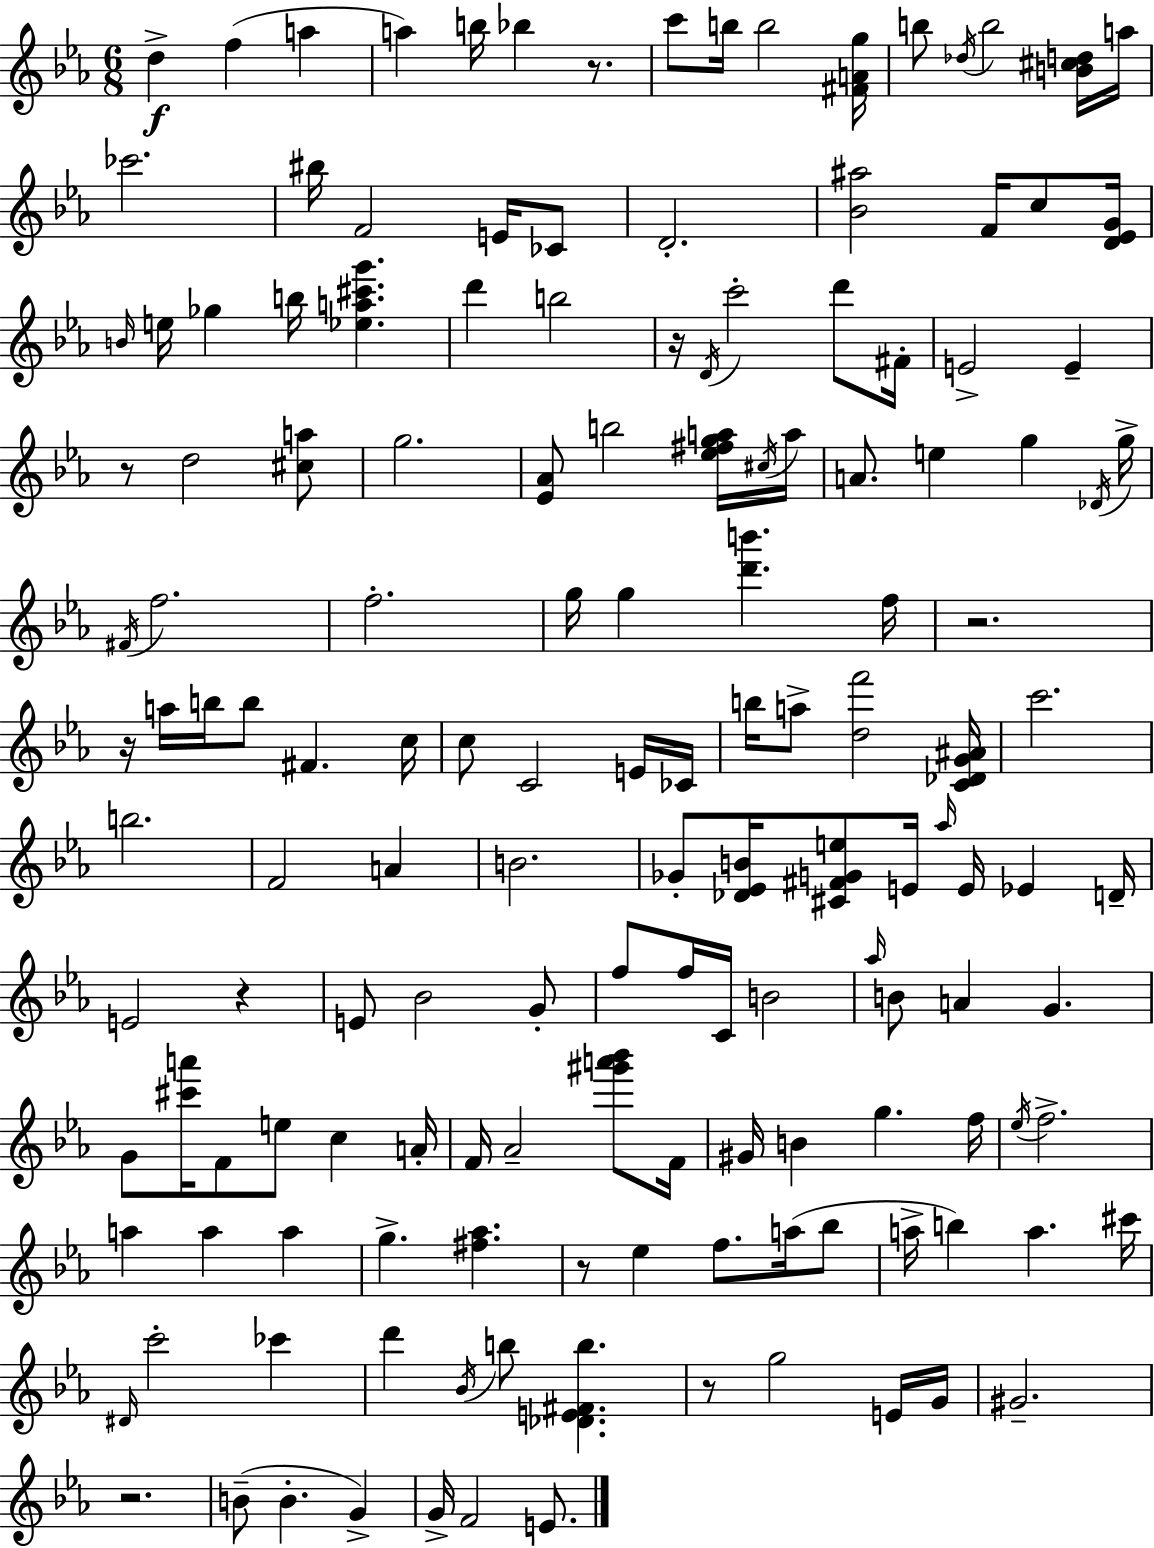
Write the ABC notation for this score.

X:1
T:
M:6/8
L:1/8
K:Cm
!f!!accent!d2 (f2 =a2 | =a2) =b/2 _b2 z3/2 | c' =b/2 =b4 [^F=Ag]/2 | =b {/_d/2} =b4 [=B^c=d]/2 =a/2 |
_c'6 | ^b/2 F4 =E/2 _C | .D6 | [B^a]4 F/2 c [DEG]/2 |
{=B/2} =e/2 _g2 =b/2 [_e=a^c'=g']3 | d'2 =b4 | z/2 {/D/2} .c'4 d' .^F/2 | !accent!=E4 !tenuto!=E2 |
z d4 [^c=a] | g6 | [EA] =b4 [e^fg=a]/2 {/^c/2} =a/2 | =A3/2 =e2 g2 {/_D/2} !accent!g/2 |
{/^F/2} =f6 | .f6 | g/2 g2 [d'=b']3 f/2 | z6 |
z/2 =a/2 =b/2 =b ^F3 c/2 | c C4 =E/2 _C/2 | =b/2 !accent!=a [df']4 [C_DG^A]/2 | c'6 |
=b6 | F4 =A2 | =B6 | ._G [_DE=B]/2 [^C^F=G=e] =E/2 {a/2} =E/2 _E2 !tenuto!=D/2 |
=E4 z2 | =E B4 .G | f f/2 C/2 =B4 | {a/2} =B =A2 G3 |
G [^c'=a']/2 F =e =c2 .=A/2 | F/2 !tenuto!A4 [^g'=a'b'] F/2 | ^G/2 =B2 =g3 f/2 | {/e/2} !accent!f6 |
=a2 =a2 =a2 | !accent!g3 [^fa]3 | z e2 f3/2 (=a/2 b | !accent!=a/2 =b2) =a3 ^c'/2 |
{^D/2} .c'4 _c'2 | d'2 {/B/2} =b [_D=E^F=b]3 | z g4 =E/2 G/2 | !tenuto!^G6 |
z6 | (!tenuto!=B .=B3 !accent!G2) | !accent!G/2 F4 =E3/2 |]